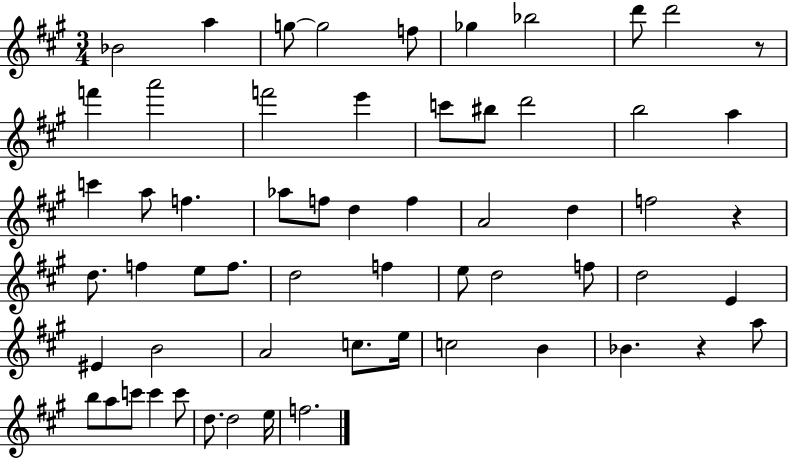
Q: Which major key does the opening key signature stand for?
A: A major